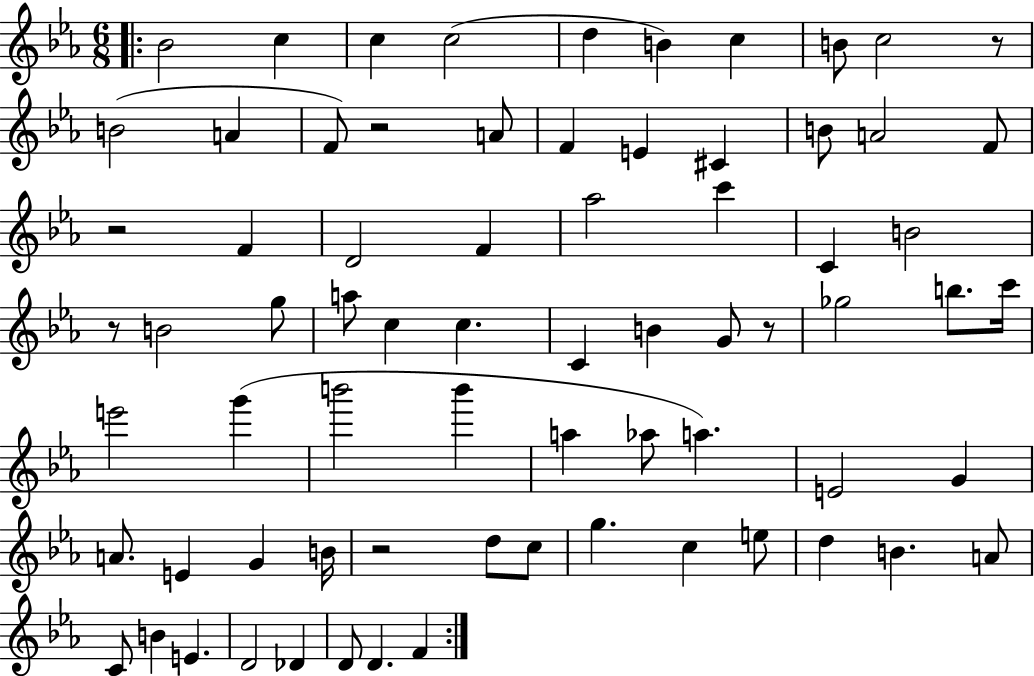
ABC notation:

X:1
T:
M:6/8
L:1/8
K:Eb
|: B4 c2 | c2 (c4 | d2 =B2) c2 | =B c4 z |
(=B4 =A2 | F) z4 =A | F2 =E2 ^C2 | =B =A4 F |
z4 F2 | D4 F2 | a4 c'2 | C2 =B4 |
z =B4 g | =a c2 c3 | C2 =B2 G z | _g4 =b3/2 c'/2 |
=e'4 (g'2 | =b'4 =b'2 | =a2 _a =a3) | =E4 G2 |
=A3/2 =E2 G2 =B/2 | z4 d c | g3 c2 =e | d2 =B3 =A |
C =B2 =E3 | D4 _D2 | D D3 F2 :|